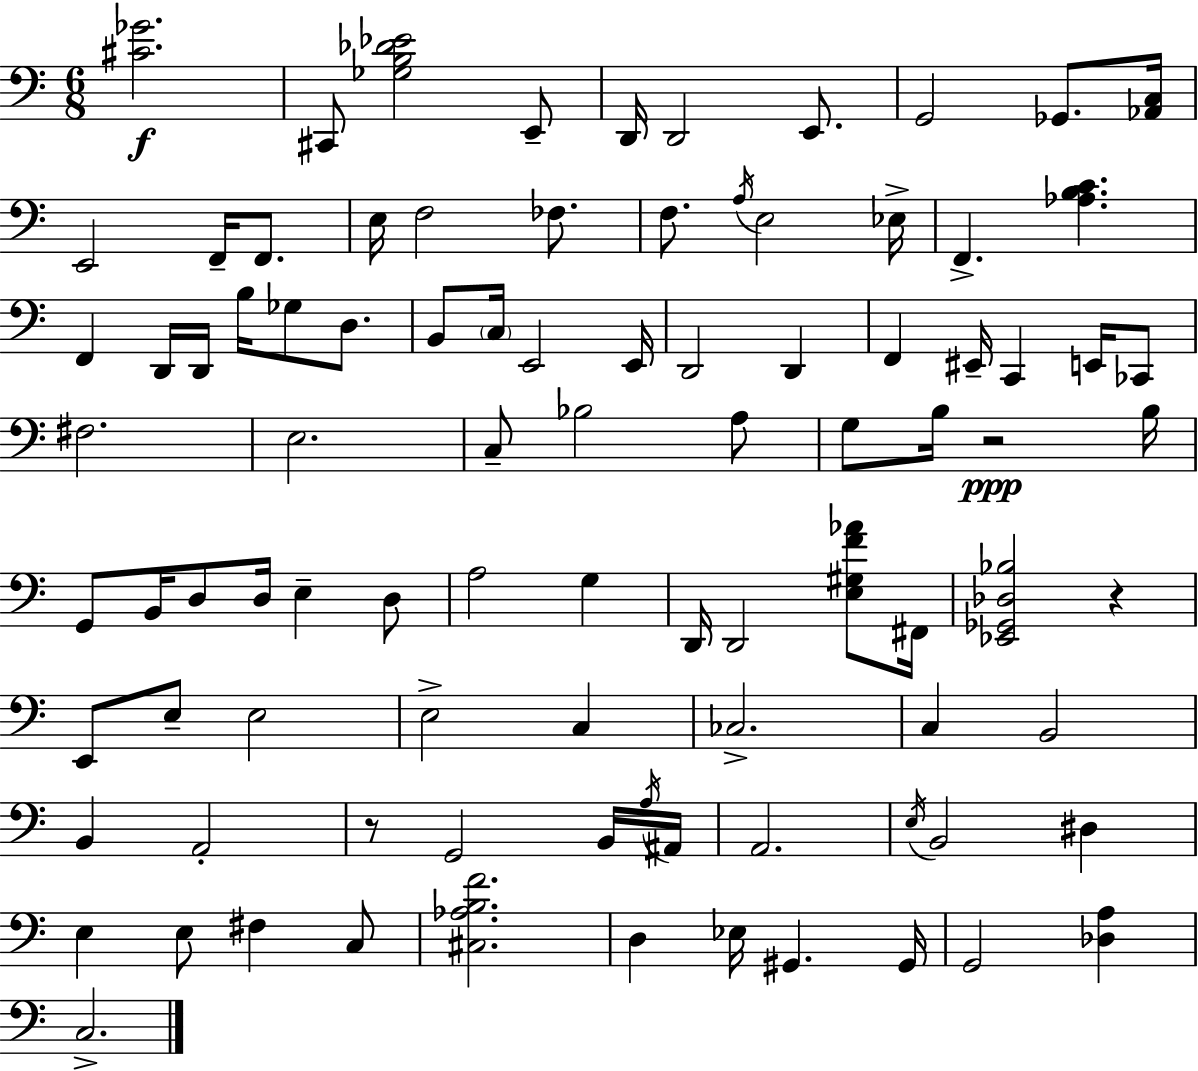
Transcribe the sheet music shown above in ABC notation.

X:1
T:
M:6/8
L:1/8
K:Am clef=bass
!f![^C_G]6 | ^C,, [_G,B,_D_E]4 !tenuto!=E,, | D,,/2 D,,4 E,,3/2 | G,,4 _G,,3/2 [_A,,C,]/2 |
E,,4 !tenuto!F,,/2 F,,3/2 | E,/2 F,4 _F,3/2 | F,3/2 {/A,/2} E,4 !accent!_E,/2 | !accent!F,,3 [_A,B,C]3 |
F,,2 D,,/2 D,,/2 B,/2 _G, D,3/2 | B,, C,/2 E,,4 E,,/2 | D,,4 D,,2 | F,,2 !tenuto!^E,,/2 C,,2 =E,,/2 _C,, |
^F,6 | E,6 | !tenuto!C, _B,4 A, | G, B,/2 !ppp!z4 B,/2 |
G,, B,,/2 D, D,/2 !tenuto!E,2 D, | A,4 G,2 | D,,/2 D,,4 [E,^G,F_A] ^F,,/2 | [_E,,_G,,_D,_B,]4 z2 |
E,, !tenuto!E, E,4 | !accent!E,4 C,2 | !accent!_C,6 | C,2 B,,4 |
B,,2 .A,,4 | z G,,4 B,,/2 {/A,/2} ^A,,/2 | A,,6 | {/E,/2} B,,4 ^D,2 |
E,2 E, ^F,2 C, | [^C,_A,B,F]6 | D,2 _E,/2 ^G,,3 ^G,,/2 | G,,4 [_D,A,]2 |
!accent!C,6 |]